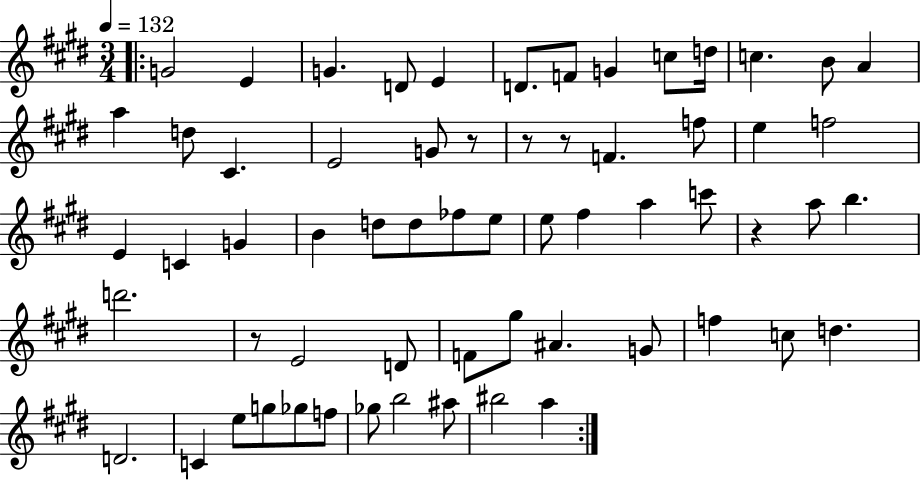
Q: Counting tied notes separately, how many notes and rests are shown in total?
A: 62